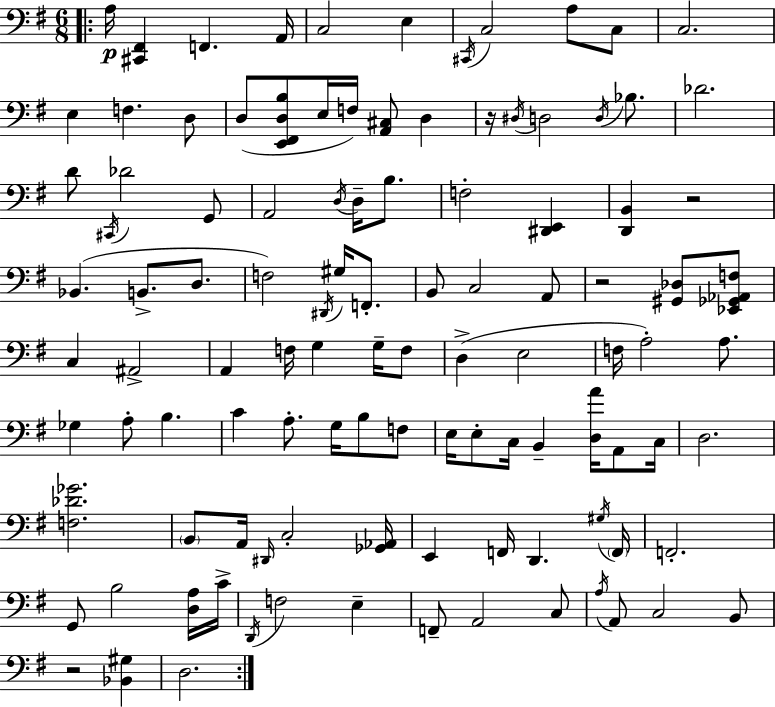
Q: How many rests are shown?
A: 4